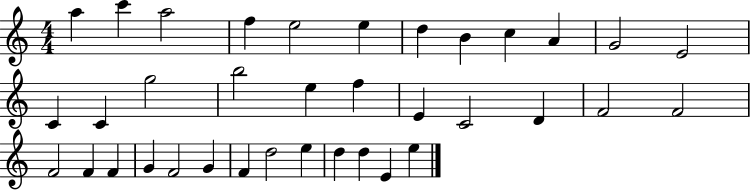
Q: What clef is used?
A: treble